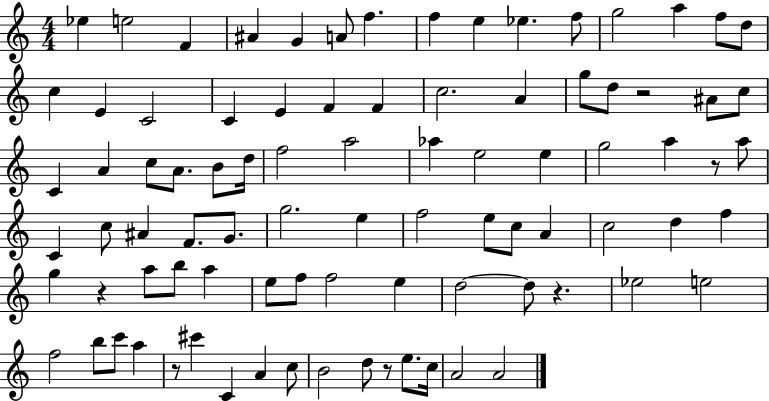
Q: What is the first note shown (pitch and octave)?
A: Eb5